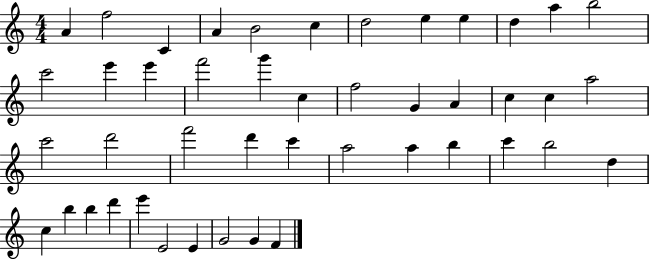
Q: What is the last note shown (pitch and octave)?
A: F4